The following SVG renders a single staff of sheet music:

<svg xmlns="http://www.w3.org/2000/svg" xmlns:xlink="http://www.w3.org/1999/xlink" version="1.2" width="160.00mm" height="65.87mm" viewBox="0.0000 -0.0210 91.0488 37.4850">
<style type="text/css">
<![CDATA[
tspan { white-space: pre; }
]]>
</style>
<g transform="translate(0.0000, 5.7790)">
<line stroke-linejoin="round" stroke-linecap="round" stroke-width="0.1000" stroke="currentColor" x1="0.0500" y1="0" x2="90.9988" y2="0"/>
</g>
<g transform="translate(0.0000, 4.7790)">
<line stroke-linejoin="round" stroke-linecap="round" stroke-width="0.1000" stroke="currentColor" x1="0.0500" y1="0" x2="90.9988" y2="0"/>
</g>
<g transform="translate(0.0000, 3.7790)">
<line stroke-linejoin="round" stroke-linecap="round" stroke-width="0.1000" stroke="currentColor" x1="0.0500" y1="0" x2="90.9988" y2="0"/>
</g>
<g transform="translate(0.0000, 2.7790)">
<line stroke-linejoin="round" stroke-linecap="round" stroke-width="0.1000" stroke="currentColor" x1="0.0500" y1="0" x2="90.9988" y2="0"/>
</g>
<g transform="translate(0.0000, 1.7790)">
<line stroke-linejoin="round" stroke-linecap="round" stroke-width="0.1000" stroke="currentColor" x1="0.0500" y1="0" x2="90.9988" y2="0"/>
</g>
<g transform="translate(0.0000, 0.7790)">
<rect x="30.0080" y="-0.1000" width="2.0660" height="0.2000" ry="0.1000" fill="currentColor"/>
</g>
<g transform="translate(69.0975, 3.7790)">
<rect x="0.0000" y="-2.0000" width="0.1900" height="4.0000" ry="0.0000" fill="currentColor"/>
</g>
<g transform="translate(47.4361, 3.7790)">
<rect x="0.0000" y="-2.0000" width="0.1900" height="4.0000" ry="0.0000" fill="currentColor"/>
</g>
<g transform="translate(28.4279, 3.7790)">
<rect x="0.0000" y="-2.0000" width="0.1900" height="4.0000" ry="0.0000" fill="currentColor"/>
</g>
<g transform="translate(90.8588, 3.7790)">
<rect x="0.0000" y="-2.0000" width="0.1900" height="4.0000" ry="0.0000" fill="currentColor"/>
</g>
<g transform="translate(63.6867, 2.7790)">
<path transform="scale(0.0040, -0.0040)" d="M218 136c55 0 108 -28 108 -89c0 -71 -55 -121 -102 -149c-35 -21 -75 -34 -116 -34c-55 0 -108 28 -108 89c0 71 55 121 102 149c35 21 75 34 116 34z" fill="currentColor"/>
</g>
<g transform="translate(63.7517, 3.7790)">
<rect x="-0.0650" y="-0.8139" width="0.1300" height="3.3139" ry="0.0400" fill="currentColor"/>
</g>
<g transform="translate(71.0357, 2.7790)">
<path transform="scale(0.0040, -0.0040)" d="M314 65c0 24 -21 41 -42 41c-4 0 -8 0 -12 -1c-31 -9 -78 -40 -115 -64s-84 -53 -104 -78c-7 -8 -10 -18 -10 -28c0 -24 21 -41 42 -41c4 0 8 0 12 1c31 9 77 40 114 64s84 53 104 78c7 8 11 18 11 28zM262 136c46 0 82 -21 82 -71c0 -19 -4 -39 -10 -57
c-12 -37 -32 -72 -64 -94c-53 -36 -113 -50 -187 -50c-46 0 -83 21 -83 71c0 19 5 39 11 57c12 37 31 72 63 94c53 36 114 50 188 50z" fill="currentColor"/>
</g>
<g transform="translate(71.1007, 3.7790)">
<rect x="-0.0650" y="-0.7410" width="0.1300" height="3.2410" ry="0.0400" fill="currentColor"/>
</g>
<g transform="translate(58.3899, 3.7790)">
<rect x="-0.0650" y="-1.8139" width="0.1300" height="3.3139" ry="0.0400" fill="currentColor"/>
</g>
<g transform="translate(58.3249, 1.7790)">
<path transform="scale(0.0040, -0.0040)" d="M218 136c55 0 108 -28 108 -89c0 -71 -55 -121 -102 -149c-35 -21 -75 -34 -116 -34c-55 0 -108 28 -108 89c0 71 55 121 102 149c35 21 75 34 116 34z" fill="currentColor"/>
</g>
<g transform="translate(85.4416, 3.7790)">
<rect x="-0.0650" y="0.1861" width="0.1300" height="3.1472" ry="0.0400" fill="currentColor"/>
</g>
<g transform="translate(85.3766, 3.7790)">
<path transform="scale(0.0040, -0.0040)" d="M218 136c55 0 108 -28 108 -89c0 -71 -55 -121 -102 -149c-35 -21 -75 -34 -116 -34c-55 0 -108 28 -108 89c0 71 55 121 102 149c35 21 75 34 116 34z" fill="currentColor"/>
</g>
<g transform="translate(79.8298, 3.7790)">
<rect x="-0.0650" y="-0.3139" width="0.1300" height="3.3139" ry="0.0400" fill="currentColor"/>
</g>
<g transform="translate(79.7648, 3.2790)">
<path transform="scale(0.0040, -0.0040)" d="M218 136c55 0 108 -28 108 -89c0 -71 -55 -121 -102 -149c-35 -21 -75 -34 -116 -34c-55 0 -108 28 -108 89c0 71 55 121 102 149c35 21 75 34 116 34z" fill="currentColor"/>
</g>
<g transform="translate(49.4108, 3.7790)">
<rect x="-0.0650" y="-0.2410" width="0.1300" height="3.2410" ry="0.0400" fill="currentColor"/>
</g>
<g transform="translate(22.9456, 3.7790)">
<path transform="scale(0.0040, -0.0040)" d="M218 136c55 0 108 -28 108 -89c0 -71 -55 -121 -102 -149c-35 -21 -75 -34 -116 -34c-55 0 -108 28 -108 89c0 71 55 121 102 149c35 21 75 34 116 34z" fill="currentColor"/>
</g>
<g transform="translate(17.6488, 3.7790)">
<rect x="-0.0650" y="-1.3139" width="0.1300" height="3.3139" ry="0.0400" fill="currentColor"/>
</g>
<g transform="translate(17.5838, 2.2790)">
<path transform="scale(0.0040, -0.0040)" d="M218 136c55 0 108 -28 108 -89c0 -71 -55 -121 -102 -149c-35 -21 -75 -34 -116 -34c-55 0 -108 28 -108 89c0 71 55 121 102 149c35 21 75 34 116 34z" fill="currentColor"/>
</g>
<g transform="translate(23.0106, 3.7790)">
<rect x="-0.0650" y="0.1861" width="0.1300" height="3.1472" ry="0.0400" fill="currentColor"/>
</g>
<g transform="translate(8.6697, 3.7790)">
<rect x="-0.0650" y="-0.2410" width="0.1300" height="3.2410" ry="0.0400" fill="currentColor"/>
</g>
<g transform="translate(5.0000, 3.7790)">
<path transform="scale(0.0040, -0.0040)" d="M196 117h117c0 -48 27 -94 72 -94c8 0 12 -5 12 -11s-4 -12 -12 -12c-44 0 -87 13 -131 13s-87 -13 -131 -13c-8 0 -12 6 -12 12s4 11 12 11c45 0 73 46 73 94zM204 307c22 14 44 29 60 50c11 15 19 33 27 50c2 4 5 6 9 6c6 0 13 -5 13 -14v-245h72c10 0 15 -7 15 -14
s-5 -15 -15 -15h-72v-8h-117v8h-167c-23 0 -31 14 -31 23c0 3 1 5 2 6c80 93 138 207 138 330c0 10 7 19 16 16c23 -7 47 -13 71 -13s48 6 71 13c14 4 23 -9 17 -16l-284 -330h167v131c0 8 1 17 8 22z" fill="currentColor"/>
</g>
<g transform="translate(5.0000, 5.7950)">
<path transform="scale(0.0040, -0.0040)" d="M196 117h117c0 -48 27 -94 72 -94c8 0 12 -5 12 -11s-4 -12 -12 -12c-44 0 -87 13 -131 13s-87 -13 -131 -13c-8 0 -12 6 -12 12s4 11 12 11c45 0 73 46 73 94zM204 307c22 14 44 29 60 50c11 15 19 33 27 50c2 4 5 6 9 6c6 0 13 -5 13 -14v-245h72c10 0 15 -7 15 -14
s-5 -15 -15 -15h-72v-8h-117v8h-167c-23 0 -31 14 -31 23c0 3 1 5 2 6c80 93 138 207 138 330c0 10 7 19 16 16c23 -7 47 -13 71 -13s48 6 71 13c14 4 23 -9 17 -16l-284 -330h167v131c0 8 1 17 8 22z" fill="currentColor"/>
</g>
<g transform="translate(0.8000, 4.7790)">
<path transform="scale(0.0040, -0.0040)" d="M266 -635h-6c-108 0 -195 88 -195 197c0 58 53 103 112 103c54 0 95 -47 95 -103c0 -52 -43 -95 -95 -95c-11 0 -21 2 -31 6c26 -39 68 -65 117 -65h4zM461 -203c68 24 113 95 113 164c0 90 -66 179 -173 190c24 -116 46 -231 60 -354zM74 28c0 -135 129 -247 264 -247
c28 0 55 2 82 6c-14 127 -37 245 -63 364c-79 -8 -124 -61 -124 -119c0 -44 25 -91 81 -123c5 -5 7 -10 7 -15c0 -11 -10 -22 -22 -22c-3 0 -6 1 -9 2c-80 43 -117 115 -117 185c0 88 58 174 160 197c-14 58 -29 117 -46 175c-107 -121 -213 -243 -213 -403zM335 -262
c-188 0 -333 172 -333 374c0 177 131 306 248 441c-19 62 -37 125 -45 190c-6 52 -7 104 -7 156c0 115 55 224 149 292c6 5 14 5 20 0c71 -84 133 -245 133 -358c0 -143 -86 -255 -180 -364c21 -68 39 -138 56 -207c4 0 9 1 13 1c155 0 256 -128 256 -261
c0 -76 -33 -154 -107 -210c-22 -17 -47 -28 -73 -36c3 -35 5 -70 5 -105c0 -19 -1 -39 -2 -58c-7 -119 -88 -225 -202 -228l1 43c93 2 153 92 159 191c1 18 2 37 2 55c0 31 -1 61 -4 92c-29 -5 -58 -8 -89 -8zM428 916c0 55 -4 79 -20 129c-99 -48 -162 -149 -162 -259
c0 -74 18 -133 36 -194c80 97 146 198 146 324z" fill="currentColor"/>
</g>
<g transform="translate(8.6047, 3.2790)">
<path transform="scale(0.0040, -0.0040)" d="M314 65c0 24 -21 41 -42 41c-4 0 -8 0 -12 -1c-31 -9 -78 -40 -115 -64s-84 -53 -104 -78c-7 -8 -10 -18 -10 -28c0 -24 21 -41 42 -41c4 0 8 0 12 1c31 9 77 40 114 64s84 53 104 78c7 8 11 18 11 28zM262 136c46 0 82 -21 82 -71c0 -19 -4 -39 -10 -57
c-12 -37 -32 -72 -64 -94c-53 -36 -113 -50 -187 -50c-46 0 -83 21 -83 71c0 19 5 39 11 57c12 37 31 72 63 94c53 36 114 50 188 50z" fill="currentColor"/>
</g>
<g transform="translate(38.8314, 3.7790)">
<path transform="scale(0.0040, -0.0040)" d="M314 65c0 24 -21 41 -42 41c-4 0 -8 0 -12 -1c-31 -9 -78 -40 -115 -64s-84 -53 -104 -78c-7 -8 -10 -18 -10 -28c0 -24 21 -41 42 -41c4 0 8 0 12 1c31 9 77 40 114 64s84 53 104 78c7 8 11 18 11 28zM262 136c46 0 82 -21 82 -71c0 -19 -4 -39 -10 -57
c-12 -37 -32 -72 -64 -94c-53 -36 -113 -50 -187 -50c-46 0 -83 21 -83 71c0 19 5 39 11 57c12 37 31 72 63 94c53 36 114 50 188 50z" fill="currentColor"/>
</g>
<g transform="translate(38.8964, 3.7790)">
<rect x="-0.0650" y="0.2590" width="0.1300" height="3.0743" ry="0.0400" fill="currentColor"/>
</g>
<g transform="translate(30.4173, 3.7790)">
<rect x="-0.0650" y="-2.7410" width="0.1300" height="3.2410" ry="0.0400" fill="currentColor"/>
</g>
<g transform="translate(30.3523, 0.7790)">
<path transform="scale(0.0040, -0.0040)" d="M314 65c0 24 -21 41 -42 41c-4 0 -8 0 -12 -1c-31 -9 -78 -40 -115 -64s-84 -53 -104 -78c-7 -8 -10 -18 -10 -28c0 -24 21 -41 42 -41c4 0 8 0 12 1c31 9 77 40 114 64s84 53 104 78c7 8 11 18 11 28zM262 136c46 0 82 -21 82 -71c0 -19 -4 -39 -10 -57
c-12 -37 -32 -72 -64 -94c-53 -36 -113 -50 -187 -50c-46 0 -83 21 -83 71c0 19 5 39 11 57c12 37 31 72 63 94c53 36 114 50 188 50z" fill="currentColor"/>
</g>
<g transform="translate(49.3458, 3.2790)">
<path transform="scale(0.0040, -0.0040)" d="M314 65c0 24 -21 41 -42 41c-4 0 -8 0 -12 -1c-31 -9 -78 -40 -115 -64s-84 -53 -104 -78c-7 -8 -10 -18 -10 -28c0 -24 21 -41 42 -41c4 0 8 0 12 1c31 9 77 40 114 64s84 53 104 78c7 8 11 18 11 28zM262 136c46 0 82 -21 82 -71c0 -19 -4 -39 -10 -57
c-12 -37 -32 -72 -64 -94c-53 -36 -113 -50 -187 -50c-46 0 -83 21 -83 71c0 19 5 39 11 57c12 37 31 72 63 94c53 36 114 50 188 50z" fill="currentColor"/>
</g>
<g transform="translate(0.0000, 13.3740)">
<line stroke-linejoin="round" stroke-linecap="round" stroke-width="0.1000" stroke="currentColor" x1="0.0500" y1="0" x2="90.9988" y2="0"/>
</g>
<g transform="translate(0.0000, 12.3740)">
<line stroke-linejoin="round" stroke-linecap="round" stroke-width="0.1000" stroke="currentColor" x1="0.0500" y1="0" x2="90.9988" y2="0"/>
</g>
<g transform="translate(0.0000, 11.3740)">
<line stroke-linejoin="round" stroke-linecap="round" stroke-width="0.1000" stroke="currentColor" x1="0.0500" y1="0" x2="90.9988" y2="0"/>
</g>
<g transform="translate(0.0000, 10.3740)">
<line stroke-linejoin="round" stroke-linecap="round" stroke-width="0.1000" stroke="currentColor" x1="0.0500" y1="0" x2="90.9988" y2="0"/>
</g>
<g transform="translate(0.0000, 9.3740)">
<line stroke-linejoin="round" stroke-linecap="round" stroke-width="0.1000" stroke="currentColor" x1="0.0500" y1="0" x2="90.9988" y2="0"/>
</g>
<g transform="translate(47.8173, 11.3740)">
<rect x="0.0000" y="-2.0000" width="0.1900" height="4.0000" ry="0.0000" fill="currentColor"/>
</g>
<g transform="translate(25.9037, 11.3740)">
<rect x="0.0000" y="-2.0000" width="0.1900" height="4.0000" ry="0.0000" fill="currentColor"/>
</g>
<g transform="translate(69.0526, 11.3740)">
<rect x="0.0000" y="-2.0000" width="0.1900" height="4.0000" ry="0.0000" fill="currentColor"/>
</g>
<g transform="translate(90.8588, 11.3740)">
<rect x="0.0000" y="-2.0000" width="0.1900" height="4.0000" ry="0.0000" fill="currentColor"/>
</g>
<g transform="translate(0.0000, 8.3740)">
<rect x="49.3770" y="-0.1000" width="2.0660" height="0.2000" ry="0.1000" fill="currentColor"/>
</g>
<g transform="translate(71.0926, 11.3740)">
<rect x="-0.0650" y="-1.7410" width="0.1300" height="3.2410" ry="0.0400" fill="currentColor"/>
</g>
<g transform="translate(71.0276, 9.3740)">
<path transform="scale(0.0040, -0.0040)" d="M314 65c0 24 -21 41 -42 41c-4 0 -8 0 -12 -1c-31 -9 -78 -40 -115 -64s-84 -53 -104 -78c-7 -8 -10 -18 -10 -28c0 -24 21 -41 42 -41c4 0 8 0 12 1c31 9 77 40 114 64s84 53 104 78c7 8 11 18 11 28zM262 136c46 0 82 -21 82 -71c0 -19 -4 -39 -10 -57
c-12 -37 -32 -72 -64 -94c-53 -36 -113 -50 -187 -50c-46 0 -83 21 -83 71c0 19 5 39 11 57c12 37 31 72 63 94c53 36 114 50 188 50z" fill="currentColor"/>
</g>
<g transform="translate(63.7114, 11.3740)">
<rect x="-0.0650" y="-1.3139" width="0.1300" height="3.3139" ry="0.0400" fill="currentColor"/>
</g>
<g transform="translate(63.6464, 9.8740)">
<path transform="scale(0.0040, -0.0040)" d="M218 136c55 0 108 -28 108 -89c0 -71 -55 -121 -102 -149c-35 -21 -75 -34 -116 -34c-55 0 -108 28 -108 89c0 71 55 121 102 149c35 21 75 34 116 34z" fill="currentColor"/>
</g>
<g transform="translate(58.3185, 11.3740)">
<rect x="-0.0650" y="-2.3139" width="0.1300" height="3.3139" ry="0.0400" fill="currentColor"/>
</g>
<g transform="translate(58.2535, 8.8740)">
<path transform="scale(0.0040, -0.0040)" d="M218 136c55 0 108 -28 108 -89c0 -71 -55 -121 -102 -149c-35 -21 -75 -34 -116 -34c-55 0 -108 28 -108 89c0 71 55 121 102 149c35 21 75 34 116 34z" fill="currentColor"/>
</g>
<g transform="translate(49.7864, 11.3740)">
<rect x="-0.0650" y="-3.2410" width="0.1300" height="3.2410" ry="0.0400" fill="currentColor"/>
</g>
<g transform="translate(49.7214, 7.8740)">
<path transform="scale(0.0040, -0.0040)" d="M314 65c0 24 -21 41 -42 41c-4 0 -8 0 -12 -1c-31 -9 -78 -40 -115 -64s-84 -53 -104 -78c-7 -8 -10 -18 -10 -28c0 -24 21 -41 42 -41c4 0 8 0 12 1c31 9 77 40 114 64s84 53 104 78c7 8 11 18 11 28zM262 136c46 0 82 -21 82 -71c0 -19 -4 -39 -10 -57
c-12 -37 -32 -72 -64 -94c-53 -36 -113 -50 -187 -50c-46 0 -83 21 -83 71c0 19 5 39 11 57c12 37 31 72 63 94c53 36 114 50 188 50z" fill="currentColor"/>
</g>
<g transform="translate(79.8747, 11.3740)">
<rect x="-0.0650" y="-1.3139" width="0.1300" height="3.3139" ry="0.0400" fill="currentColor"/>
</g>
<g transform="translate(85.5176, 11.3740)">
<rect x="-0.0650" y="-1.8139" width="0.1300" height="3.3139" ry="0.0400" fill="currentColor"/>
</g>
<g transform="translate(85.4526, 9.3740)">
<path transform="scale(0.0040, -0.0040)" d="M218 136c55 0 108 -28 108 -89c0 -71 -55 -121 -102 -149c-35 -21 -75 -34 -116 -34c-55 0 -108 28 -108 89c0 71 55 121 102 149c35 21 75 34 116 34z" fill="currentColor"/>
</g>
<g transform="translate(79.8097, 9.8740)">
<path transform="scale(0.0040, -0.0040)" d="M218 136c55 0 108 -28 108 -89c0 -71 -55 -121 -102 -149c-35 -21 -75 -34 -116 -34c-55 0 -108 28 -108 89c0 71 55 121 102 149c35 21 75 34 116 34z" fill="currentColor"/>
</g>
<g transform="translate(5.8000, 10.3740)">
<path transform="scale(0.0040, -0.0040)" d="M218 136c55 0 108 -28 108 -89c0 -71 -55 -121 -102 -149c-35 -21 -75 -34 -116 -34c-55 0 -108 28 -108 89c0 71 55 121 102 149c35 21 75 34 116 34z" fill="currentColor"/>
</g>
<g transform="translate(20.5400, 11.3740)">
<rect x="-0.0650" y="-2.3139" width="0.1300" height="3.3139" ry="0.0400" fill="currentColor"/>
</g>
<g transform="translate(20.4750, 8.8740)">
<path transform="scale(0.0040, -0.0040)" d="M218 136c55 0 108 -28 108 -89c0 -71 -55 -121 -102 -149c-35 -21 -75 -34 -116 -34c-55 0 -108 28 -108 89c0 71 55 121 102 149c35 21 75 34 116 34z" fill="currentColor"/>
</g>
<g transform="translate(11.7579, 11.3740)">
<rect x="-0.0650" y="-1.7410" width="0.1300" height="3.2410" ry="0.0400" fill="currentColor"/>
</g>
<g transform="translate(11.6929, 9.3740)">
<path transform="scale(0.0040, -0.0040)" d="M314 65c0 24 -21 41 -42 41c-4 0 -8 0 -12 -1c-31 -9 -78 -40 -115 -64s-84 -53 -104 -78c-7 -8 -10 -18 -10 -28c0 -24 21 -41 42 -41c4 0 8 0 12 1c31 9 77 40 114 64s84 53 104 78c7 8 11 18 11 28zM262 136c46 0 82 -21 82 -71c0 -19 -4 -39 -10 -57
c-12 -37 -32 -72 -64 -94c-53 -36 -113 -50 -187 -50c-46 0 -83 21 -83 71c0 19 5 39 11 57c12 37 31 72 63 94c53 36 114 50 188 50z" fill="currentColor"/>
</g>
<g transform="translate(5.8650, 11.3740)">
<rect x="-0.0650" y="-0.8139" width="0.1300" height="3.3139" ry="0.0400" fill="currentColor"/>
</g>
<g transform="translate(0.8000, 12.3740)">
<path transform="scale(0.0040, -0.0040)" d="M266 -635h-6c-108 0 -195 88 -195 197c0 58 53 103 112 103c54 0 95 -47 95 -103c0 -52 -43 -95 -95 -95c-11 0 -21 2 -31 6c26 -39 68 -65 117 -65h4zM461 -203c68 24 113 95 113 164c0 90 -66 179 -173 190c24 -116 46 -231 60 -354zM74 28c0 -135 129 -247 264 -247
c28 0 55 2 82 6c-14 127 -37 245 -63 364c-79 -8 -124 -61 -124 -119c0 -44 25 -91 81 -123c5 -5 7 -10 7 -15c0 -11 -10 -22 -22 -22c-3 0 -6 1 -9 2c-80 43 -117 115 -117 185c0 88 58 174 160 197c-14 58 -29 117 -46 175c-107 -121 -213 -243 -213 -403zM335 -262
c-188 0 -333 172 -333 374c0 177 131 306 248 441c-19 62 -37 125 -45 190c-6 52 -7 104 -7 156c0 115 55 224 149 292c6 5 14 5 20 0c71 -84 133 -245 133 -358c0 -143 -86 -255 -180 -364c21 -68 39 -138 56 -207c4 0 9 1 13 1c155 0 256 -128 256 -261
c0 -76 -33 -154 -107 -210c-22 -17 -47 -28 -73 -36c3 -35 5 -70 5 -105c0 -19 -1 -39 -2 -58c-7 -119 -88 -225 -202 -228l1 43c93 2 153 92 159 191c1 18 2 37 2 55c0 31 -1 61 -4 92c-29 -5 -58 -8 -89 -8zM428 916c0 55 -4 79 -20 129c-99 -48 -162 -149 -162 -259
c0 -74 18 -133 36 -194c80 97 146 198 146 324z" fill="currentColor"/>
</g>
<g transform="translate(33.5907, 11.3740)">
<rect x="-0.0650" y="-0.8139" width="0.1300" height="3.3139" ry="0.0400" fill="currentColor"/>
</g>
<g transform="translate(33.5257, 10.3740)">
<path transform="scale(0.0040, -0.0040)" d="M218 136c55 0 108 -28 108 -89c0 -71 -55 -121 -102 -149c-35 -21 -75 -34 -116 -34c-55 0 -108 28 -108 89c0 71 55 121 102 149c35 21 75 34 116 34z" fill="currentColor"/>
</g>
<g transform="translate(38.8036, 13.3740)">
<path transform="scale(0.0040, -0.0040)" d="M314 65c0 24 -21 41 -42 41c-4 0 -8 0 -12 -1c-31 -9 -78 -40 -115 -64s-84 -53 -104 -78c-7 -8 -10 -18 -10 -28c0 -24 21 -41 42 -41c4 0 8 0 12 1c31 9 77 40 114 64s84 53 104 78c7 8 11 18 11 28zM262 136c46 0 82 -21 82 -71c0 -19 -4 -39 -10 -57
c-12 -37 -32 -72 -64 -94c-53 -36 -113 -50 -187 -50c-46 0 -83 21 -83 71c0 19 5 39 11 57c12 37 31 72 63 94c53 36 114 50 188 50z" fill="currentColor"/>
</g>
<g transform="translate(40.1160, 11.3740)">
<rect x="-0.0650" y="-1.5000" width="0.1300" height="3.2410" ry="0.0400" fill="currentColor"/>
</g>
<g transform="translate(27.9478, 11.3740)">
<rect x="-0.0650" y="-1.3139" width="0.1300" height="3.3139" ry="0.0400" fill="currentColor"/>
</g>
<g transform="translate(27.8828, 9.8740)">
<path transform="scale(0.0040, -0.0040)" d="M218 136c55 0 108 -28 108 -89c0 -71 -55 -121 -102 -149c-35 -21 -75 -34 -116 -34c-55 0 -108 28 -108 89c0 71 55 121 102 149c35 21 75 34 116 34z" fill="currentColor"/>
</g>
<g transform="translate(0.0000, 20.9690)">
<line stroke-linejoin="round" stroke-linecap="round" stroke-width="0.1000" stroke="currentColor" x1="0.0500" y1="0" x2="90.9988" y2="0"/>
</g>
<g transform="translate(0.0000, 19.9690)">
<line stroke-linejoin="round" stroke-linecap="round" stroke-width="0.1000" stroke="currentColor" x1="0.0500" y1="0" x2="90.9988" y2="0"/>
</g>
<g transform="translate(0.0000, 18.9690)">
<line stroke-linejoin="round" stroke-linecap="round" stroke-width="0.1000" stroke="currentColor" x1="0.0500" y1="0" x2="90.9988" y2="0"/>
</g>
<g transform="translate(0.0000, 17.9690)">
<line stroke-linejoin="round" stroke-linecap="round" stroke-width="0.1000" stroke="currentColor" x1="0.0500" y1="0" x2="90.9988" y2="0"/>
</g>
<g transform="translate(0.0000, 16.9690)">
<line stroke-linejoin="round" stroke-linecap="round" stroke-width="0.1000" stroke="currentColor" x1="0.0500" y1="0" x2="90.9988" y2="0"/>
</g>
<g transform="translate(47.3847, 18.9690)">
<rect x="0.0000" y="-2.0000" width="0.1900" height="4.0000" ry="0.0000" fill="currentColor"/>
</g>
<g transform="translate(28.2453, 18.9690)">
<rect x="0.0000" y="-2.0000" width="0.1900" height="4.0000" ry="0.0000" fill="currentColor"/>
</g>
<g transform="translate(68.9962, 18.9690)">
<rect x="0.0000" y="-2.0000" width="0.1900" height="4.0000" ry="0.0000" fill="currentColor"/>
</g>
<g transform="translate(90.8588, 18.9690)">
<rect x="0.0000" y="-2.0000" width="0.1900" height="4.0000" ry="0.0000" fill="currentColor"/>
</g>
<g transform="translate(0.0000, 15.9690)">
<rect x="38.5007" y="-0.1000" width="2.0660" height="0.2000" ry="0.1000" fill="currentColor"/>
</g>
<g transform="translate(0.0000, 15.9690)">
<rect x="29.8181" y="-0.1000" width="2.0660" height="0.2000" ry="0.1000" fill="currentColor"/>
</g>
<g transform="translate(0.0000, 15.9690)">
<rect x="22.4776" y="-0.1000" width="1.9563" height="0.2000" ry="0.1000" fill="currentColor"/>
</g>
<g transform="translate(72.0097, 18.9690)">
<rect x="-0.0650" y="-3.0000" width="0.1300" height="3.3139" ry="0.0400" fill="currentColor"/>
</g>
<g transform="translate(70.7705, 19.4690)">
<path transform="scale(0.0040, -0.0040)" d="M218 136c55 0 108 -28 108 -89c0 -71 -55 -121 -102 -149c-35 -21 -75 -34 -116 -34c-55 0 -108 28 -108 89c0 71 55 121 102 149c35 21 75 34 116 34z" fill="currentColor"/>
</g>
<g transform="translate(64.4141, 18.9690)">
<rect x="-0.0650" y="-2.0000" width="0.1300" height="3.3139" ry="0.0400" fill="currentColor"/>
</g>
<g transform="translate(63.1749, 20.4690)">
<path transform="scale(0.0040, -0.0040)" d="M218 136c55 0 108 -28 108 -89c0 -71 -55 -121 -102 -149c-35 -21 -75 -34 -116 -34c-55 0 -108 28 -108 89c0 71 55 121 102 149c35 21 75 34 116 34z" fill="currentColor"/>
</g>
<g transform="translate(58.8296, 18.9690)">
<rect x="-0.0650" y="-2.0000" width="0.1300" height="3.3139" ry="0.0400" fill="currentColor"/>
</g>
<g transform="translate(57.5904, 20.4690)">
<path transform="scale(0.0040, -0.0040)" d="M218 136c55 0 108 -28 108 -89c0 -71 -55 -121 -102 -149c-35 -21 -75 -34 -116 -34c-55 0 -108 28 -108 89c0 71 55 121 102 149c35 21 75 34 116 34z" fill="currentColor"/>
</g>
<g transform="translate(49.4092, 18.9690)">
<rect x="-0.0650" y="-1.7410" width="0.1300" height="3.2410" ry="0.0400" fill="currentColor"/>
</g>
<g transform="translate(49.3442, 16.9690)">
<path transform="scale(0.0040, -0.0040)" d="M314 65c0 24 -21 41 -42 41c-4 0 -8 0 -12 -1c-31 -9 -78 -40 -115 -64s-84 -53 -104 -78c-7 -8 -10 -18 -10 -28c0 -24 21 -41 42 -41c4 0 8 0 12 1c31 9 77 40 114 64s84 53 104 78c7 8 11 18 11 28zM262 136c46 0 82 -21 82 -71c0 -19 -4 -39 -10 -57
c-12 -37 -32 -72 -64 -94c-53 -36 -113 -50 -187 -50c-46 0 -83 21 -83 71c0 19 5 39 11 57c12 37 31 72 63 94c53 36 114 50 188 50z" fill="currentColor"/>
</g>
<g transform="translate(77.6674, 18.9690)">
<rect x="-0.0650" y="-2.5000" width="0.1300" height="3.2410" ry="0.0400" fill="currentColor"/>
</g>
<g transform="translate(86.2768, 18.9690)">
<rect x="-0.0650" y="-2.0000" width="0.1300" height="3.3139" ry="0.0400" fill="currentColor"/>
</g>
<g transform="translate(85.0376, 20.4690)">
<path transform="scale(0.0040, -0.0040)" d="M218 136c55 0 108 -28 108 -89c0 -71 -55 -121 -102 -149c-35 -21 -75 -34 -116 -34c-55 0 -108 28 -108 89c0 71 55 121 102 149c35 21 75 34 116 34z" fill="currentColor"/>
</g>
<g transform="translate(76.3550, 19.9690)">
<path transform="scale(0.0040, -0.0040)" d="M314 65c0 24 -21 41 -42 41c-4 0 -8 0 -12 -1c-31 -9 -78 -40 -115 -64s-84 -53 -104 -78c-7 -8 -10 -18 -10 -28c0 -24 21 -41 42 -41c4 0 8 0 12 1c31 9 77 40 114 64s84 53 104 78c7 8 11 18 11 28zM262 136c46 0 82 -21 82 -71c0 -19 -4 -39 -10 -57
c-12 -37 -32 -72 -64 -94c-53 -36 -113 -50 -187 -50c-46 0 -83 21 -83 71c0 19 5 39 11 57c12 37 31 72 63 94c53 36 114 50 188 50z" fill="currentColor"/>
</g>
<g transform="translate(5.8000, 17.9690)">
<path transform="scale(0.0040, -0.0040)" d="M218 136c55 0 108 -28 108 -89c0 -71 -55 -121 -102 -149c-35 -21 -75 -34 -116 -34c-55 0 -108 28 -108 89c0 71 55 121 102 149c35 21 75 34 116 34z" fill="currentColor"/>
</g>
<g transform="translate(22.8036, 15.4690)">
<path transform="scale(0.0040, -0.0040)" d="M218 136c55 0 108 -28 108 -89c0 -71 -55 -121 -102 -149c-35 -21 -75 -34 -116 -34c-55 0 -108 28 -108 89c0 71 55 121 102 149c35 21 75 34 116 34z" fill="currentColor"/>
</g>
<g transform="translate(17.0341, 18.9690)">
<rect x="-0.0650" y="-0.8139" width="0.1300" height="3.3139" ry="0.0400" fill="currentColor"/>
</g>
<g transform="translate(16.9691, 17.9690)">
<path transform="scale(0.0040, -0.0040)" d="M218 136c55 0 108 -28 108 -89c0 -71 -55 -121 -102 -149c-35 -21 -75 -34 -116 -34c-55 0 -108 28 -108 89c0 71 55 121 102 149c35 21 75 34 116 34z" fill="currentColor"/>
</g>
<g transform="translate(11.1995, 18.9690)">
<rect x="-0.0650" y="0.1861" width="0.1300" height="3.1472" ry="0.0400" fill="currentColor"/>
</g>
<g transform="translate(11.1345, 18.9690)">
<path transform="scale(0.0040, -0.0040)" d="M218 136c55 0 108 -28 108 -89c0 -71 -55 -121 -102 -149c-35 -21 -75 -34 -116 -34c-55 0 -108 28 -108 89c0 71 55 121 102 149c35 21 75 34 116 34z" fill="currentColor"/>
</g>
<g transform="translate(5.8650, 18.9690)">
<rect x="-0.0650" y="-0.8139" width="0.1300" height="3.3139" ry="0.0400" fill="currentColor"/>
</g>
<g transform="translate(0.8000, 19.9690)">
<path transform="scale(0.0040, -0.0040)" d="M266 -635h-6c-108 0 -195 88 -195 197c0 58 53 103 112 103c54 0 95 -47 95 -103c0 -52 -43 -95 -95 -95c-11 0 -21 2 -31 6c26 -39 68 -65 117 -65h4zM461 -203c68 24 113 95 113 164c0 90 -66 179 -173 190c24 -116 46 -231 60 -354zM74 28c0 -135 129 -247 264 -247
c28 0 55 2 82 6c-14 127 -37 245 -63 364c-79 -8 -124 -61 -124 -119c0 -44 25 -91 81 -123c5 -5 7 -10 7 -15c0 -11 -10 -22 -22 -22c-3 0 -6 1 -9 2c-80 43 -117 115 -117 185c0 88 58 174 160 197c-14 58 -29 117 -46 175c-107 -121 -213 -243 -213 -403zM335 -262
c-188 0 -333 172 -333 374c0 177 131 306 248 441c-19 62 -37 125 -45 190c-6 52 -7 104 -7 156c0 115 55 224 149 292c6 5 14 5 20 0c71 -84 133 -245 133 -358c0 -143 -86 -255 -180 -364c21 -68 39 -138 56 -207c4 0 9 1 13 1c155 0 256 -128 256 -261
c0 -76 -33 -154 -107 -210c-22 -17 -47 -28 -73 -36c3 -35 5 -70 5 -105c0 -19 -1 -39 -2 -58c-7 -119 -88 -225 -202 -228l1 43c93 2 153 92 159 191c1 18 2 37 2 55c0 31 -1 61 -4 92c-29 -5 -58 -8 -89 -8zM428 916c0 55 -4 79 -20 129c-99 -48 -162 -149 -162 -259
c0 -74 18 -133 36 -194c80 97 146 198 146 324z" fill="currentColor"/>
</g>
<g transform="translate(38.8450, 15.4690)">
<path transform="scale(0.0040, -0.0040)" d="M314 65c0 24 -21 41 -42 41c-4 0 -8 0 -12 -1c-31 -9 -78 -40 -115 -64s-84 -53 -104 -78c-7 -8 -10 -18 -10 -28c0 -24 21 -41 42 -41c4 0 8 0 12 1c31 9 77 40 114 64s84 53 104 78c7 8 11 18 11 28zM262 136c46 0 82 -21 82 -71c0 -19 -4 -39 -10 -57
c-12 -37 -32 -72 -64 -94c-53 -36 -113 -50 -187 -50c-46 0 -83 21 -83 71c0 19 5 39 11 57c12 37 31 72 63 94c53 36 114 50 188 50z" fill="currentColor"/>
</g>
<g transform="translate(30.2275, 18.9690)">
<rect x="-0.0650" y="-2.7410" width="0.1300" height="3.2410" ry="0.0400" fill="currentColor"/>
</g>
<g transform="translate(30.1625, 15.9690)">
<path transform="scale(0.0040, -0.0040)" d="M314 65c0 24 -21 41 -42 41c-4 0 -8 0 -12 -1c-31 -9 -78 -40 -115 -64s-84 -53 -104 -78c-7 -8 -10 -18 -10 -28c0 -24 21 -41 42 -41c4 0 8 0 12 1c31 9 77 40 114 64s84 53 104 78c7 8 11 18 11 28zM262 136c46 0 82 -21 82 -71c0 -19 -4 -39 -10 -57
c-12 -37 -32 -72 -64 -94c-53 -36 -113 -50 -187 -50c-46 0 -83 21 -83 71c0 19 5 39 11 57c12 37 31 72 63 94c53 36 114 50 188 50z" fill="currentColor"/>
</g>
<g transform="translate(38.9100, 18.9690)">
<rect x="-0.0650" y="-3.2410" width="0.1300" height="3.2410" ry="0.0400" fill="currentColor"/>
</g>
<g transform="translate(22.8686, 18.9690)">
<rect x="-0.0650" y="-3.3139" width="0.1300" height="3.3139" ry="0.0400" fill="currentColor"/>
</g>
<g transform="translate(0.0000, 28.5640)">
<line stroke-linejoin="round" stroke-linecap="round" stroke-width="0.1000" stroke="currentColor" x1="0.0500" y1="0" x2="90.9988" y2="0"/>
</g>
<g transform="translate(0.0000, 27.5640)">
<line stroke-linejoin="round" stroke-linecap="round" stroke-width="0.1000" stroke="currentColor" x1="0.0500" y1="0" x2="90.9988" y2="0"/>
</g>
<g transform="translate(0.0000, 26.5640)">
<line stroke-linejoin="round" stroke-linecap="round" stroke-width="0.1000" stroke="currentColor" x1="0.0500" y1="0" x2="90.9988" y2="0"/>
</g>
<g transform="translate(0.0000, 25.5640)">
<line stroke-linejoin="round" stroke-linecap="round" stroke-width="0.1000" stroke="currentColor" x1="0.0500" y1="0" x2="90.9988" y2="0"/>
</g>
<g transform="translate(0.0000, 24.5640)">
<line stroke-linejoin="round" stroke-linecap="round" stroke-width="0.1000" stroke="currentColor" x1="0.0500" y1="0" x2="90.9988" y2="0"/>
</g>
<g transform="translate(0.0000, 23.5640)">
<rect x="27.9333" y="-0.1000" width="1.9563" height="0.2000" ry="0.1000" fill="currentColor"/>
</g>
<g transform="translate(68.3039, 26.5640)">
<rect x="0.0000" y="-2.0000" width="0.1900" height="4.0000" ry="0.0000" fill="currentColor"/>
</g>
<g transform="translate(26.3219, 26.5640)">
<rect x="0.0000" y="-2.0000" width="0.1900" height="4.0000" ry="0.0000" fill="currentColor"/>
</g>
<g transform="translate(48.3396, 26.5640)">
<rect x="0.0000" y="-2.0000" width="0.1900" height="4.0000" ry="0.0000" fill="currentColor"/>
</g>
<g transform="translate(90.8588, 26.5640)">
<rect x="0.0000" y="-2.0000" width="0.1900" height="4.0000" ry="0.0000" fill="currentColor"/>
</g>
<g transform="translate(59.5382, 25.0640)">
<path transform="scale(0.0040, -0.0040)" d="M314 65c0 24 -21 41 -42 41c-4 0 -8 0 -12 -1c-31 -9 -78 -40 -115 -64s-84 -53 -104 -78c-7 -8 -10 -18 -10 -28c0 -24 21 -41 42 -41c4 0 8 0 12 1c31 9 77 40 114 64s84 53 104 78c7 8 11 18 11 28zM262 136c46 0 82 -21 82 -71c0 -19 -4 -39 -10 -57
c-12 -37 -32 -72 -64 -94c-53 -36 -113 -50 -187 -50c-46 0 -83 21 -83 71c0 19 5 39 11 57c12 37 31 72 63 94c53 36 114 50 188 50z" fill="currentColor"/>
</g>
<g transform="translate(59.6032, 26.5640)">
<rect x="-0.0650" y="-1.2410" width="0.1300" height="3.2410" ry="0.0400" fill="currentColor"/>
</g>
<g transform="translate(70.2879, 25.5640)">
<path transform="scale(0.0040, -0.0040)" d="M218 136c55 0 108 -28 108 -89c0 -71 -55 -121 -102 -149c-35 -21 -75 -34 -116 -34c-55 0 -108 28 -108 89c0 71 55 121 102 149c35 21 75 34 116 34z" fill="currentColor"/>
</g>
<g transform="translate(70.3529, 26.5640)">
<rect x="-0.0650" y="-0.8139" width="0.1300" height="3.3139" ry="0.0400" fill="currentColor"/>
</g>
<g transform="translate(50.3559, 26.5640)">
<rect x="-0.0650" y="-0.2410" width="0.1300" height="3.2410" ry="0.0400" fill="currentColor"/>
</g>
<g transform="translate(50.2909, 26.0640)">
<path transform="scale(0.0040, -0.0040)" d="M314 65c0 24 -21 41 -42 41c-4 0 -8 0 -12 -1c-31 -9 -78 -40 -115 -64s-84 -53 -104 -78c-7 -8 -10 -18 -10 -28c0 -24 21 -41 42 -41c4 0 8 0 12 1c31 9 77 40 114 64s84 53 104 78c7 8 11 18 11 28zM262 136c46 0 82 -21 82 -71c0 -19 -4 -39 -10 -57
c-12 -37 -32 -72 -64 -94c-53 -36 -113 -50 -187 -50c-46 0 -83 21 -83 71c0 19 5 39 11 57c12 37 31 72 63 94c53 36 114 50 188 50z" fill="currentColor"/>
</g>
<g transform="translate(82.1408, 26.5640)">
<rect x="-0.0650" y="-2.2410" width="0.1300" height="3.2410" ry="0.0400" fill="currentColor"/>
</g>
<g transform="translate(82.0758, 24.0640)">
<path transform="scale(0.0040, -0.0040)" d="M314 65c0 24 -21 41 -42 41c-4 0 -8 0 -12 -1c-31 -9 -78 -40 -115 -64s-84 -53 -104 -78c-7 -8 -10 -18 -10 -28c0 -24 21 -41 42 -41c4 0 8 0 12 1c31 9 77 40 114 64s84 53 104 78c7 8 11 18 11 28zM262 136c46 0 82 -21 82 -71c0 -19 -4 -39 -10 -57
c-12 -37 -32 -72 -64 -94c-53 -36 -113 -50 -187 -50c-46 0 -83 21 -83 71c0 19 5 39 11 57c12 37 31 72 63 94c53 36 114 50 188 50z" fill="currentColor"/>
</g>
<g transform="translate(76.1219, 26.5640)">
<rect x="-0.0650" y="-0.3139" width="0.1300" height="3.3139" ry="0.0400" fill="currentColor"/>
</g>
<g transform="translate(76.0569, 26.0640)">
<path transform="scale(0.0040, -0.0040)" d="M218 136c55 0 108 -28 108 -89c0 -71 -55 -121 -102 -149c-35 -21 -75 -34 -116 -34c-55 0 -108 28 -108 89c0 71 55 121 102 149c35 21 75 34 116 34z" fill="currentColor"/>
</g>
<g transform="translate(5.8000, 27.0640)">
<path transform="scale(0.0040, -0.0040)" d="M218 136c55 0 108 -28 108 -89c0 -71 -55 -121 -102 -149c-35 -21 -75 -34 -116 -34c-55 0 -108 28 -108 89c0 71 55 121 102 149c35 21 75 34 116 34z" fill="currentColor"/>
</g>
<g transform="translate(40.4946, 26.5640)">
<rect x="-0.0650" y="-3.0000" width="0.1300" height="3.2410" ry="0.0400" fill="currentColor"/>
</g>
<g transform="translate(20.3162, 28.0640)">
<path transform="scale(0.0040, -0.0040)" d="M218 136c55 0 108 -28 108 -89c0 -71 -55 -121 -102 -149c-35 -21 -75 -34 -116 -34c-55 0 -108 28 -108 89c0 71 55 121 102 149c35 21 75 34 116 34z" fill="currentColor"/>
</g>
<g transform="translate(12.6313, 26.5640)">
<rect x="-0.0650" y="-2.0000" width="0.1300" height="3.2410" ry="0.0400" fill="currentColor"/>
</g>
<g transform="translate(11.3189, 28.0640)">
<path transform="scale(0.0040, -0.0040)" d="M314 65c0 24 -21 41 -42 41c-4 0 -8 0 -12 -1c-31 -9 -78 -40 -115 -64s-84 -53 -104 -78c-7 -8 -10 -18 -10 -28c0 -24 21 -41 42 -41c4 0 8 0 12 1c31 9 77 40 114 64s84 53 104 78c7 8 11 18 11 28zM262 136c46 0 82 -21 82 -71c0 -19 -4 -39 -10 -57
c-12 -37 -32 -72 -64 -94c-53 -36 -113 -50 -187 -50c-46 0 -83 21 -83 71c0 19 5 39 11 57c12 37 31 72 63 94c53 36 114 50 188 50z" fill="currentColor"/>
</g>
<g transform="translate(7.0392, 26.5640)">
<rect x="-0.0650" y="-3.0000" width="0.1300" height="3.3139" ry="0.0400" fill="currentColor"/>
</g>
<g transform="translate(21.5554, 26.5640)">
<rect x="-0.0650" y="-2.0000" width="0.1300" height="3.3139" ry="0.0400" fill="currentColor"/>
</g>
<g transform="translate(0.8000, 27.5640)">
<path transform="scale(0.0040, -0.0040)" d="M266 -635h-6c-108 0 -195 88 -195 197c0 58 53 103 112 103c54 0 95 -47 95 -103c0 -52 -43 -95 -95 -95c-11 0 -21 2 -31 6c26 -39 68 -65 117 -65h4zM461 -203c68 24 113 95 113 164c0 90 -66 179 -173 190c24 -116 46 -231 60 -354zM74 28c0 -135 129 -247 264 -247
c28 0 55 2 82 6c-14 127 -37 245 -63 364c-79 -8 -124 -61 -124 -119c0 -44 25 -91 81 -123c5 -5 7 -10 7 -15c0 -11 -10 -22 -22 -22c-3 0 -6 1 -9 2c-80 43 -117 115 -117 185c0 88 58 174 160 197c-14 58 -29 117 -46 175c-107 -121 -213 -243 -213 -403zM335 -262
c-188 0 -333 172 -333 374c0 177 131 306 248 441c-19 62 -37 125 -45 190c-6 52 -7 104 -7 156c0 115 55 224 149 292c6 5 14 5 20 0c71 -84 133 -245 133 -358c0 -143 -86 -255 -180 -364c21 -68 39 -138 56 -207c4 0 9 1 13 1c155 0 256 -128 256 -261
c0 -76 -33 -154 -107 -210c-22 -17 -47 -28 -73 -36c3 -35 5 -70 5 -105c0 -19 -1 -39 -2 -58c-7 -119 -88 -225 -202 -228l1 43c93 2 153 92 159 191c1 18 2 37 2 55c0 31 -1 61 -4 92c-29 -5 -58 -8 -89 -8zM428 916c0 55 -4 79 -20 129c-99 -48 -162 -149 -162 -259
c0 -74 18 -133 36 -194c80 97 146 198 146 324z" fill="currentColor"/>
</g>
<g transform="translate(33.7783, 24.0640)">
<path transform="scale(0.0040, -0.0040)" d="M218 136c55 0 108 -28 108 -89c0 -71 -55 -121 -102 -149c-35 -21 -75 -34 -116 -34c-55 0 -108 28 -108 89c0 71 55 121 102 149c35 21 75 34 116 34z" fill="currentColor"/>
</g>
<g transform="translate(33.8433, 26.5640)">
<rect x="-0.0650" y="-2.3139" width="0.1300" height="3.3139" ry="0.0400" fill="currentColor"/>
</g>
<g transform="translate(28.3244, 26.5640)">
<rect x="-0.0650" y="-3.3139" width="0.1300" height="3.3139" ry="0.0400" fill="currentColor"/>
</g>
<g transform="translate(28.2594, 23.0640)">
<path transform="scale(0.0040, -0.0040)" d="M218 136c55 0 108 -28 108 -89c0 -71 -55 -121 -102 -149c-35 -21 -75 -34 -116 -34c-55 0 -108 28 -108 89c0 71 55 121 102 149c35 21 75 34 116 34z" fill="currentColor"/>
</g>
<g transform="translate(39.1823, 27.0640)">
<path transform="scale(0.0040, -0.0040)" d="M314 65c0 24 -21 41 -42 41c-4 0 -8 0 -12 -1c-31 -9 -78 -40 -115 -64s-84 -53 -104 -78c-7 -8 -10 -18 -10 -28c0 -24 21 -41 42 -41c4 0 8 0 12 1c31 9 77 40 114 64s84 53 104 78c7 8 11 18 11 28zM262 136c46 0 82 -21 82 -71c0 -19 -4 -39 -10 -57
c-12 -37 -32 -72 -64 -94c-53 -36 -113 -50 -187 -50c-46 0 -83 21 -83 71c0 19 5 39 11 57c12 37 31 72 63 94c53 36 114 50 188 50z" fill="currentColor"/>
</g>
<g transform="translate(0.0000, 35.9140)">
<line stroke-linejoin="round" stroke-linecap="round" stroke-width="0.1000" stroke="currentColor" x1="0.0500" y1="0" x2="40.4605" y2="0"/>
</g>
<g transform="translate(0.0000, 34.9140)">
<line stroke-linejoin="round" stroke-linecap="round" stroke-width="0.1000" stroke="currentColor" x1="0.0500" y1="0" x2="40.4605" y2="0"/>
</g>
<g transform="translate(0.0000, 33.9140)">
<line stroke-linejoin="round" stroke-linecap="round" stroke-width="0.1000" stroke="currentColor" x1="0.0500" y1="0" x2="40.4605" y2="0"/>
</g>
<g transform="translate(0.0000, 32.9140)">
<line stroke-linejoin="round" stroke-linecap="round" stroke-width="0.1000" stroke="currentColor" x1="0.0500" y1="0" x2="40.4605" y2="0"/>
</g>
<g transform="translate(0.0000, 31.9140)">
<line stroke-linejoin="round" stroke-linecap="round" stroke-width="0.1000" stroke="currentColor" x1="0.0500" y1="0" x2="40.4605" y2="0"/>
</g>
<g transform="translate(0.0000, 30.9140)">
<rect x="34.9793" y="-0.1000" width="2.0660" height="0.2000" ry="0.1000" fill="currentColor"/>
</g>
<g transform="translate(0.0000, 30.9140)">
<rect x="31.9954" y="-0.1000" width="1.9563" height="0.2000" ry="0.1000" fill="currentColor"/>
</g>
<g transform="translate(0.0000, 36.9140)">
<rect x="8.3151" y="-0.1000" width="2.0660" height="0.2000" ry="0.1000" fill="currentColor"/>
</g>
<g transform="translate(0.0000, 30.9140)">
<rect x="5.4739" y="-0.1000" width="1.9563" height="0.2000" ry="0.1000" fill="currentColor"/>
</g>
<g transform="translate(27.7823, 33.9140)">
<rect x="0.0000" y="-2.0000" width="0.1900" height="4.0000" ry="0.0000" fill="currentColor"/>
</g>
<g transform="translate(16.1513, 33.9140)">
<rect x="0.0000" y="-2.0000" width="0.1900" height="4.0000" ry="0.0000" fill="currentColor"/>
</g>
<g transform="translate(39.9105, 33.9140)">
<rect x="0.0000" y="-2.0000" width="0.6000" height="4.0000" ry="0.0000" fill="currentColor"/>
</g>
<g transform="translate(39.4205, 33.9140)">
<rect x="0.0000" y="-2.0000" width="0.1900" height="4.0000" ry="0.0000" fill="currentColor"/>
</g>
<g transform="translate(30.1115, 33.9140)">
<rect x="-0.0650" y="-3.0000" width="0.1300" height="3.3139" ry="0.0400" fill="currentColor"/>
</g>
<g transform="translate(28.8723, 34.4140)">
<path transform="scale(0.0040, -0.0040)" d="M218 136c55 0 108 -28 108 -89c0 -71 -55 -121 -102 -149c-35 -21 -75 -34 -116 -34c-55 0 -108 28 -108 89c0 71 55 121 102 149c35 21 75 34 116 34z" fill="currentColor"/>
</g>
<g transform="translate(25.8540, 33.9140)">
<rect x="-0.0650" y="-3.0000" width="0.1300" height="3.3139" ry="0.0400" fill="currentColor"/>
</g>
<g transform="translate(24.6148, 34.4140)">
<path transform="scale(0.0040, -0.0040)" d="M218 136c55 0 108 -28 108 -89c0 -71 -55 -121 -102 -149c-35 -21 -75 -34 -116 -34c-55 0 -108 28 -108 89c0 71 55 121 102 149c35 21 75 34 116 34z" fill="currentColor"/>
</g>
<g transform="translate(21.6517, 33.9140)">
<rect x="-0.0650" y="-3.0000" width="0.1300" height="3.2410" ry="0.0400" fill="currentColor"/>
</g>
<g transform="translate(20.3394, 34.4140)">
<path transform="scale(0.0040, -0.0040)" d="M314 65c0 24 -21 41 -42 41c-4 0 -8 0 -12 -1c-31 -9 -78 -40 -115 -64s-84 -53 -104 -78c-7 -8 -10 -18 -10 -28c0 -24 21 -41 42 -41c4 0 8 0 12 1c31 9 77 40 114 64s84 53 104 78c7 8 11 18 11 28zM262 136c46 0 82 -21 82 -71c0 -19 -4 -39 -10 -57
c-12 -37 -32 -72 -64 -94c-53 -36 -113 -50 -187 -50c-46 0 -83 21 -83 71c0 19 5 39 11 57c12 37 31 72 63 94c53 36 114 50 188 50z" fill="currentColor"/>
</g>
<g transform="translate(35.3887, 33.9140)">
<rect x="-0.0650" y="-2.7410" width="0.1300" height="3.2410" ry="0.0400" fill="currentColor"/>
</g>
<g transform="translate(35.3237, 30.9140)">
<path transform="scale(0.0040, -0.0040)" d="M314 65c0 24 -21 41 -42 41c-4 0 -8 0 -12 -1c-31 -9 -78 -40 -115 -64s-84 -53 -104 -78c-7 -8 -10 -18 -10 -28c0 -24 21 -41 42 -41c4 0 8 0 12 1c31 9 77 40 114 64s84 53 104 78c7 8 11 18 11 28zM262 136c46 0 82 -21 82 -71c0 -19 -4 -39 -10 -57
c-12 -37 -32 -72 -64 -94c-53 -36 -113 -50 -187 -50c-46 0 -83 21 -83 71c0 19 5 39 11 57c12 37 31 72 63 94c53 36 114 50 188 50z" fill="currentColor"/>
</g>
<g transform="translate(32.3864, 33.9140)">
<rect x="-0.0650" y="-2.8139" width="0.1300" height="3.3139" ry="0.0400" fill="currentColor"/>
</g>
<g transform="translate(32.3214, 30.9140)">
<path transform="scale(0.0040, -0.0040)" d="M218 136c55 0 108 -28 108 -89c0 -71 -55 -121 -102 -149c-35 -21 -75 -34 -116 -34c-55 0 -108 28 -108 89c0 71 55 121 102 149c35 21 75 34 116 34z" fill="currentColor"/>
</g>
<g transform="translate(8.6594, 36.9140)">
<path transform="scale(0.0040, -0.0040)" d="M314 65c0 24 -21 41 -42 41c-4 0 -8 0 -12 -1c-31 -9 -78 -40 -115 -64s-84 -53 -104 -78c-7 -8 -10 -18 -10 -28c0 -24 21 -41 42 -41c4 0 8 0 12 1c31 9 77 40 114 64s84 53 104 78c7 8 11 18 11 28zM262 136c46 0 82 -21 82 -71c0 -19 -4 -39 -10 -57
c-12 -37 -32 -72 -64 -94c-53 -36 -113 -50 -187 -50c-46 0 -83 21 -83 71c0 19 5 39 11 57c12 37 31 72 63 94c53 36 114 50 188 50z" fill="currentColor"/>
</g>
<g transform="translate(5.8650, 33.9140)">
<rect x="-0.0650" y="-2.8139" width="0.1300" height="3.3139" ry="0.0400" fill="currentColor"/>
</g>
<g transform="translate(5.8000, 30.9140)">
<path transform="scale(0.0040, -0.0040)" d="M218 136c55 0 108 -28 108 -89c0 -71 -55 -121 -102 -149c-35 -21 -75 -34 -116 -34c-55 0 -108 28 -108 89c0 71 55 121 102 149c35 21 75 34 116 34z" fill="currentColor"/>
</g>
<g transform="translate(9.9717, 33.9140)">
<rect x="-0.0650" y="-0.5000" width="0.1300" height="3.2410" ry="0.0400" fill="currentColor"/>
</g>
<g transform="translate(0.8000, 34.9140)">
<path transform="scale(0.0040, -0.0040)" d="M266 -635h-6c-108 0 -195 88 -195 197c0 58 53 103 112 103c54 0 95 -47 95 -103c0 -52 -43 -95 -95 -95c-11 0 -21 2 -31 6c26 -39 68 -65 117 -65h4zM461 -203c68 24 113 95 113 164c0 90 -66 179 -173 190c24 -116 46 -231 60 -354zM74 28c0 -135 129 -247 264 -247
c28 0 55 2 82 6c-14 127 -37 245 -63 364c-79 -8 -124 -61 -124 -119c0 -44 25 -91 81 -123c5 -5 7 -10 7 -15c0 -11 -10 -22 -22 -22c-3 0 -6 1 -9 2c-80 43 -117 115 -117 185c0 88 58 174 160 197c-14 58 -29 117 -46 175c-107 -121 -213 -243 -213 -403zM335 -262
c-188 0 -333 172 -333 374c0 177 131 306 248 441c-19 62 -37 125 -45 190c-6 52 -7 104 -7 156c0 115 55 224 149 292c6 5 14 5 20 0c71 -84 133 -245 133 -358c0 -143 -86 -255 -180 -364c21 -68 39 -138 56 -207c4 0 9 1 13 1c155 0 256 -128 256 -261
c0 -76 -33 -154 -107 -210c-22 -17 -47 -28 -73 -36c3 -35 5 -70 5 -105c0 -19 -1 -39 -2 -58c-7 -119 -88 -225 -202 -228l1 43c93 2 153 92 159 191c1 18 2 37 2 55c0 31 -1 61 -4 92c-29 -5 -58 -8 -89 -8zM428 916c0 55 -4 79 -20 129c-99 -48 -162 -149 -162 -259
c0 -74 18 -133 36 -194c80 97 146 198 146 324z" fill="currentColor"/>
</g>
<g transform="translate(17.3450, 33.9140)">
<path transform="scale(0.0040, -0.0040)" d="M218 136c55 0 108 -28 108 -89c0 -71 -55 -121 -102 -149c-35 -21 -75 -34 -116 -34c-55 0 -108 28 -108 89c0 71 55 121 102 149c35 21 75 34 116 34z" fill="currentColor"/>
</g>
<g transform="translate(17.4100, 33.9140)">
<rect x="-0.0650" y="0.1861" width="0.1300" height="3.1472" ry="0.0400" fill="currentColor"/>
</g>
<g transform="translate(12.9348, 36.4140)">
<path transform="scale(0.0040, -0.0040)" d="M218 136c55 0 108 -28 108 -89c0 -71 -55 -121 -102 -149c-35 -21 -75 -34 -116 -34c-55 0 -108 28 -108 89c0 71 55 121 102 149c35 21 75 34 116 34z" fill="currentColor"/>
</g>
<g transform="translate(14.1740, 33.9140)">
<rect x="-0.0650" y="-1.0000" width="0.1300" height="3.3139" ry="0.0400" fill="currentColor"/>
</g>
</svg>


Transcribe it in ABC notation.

X:1
T:
M:4/4
L:1/8
K:C
c4 e2 B2 | a4 B4 | c4 f2 d2 | d4 c2 B2 |
d2 f4 g2 | e2 d2 E4 | b4 g2 e2 | f4 e2 f2 |
d2 B2 d2 b2 | a4 b4 | f4 F2 F2 | A2 G4 F2 |
A2 F4 F2 | b2 g2 A4 | c4 e4 | d2 c2 g4 |
a2 C4 D2 | B2 A4 A2 | A2 a2 a4 |]